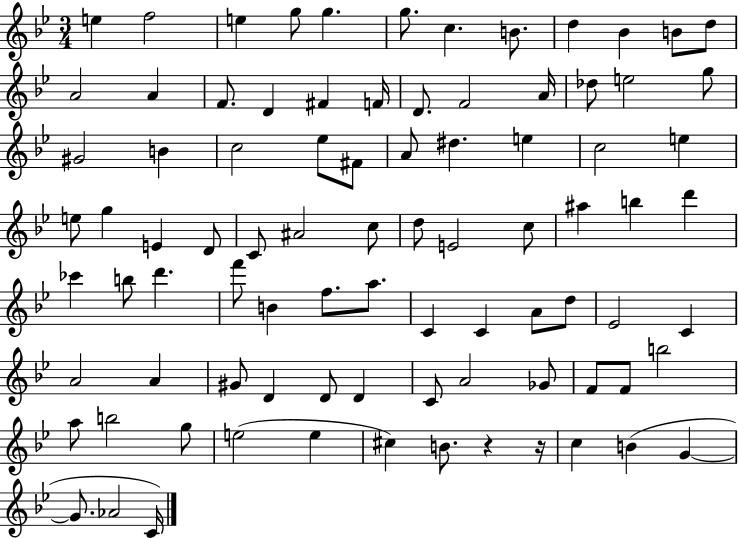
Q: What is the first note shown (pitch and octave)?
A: E5